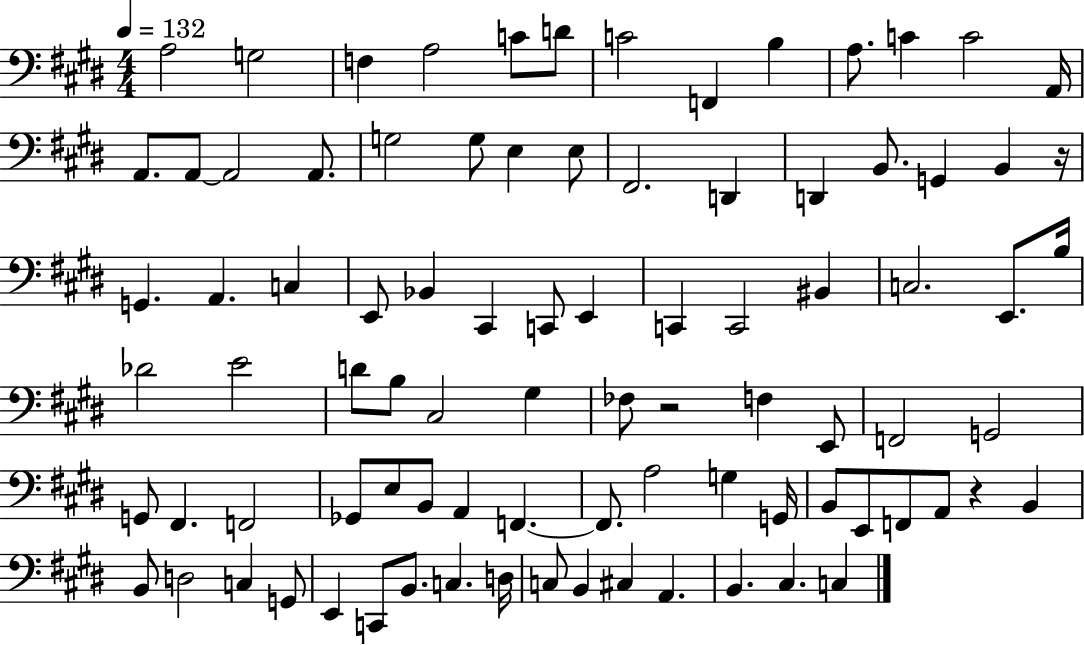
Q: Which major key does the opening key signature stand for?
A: E major